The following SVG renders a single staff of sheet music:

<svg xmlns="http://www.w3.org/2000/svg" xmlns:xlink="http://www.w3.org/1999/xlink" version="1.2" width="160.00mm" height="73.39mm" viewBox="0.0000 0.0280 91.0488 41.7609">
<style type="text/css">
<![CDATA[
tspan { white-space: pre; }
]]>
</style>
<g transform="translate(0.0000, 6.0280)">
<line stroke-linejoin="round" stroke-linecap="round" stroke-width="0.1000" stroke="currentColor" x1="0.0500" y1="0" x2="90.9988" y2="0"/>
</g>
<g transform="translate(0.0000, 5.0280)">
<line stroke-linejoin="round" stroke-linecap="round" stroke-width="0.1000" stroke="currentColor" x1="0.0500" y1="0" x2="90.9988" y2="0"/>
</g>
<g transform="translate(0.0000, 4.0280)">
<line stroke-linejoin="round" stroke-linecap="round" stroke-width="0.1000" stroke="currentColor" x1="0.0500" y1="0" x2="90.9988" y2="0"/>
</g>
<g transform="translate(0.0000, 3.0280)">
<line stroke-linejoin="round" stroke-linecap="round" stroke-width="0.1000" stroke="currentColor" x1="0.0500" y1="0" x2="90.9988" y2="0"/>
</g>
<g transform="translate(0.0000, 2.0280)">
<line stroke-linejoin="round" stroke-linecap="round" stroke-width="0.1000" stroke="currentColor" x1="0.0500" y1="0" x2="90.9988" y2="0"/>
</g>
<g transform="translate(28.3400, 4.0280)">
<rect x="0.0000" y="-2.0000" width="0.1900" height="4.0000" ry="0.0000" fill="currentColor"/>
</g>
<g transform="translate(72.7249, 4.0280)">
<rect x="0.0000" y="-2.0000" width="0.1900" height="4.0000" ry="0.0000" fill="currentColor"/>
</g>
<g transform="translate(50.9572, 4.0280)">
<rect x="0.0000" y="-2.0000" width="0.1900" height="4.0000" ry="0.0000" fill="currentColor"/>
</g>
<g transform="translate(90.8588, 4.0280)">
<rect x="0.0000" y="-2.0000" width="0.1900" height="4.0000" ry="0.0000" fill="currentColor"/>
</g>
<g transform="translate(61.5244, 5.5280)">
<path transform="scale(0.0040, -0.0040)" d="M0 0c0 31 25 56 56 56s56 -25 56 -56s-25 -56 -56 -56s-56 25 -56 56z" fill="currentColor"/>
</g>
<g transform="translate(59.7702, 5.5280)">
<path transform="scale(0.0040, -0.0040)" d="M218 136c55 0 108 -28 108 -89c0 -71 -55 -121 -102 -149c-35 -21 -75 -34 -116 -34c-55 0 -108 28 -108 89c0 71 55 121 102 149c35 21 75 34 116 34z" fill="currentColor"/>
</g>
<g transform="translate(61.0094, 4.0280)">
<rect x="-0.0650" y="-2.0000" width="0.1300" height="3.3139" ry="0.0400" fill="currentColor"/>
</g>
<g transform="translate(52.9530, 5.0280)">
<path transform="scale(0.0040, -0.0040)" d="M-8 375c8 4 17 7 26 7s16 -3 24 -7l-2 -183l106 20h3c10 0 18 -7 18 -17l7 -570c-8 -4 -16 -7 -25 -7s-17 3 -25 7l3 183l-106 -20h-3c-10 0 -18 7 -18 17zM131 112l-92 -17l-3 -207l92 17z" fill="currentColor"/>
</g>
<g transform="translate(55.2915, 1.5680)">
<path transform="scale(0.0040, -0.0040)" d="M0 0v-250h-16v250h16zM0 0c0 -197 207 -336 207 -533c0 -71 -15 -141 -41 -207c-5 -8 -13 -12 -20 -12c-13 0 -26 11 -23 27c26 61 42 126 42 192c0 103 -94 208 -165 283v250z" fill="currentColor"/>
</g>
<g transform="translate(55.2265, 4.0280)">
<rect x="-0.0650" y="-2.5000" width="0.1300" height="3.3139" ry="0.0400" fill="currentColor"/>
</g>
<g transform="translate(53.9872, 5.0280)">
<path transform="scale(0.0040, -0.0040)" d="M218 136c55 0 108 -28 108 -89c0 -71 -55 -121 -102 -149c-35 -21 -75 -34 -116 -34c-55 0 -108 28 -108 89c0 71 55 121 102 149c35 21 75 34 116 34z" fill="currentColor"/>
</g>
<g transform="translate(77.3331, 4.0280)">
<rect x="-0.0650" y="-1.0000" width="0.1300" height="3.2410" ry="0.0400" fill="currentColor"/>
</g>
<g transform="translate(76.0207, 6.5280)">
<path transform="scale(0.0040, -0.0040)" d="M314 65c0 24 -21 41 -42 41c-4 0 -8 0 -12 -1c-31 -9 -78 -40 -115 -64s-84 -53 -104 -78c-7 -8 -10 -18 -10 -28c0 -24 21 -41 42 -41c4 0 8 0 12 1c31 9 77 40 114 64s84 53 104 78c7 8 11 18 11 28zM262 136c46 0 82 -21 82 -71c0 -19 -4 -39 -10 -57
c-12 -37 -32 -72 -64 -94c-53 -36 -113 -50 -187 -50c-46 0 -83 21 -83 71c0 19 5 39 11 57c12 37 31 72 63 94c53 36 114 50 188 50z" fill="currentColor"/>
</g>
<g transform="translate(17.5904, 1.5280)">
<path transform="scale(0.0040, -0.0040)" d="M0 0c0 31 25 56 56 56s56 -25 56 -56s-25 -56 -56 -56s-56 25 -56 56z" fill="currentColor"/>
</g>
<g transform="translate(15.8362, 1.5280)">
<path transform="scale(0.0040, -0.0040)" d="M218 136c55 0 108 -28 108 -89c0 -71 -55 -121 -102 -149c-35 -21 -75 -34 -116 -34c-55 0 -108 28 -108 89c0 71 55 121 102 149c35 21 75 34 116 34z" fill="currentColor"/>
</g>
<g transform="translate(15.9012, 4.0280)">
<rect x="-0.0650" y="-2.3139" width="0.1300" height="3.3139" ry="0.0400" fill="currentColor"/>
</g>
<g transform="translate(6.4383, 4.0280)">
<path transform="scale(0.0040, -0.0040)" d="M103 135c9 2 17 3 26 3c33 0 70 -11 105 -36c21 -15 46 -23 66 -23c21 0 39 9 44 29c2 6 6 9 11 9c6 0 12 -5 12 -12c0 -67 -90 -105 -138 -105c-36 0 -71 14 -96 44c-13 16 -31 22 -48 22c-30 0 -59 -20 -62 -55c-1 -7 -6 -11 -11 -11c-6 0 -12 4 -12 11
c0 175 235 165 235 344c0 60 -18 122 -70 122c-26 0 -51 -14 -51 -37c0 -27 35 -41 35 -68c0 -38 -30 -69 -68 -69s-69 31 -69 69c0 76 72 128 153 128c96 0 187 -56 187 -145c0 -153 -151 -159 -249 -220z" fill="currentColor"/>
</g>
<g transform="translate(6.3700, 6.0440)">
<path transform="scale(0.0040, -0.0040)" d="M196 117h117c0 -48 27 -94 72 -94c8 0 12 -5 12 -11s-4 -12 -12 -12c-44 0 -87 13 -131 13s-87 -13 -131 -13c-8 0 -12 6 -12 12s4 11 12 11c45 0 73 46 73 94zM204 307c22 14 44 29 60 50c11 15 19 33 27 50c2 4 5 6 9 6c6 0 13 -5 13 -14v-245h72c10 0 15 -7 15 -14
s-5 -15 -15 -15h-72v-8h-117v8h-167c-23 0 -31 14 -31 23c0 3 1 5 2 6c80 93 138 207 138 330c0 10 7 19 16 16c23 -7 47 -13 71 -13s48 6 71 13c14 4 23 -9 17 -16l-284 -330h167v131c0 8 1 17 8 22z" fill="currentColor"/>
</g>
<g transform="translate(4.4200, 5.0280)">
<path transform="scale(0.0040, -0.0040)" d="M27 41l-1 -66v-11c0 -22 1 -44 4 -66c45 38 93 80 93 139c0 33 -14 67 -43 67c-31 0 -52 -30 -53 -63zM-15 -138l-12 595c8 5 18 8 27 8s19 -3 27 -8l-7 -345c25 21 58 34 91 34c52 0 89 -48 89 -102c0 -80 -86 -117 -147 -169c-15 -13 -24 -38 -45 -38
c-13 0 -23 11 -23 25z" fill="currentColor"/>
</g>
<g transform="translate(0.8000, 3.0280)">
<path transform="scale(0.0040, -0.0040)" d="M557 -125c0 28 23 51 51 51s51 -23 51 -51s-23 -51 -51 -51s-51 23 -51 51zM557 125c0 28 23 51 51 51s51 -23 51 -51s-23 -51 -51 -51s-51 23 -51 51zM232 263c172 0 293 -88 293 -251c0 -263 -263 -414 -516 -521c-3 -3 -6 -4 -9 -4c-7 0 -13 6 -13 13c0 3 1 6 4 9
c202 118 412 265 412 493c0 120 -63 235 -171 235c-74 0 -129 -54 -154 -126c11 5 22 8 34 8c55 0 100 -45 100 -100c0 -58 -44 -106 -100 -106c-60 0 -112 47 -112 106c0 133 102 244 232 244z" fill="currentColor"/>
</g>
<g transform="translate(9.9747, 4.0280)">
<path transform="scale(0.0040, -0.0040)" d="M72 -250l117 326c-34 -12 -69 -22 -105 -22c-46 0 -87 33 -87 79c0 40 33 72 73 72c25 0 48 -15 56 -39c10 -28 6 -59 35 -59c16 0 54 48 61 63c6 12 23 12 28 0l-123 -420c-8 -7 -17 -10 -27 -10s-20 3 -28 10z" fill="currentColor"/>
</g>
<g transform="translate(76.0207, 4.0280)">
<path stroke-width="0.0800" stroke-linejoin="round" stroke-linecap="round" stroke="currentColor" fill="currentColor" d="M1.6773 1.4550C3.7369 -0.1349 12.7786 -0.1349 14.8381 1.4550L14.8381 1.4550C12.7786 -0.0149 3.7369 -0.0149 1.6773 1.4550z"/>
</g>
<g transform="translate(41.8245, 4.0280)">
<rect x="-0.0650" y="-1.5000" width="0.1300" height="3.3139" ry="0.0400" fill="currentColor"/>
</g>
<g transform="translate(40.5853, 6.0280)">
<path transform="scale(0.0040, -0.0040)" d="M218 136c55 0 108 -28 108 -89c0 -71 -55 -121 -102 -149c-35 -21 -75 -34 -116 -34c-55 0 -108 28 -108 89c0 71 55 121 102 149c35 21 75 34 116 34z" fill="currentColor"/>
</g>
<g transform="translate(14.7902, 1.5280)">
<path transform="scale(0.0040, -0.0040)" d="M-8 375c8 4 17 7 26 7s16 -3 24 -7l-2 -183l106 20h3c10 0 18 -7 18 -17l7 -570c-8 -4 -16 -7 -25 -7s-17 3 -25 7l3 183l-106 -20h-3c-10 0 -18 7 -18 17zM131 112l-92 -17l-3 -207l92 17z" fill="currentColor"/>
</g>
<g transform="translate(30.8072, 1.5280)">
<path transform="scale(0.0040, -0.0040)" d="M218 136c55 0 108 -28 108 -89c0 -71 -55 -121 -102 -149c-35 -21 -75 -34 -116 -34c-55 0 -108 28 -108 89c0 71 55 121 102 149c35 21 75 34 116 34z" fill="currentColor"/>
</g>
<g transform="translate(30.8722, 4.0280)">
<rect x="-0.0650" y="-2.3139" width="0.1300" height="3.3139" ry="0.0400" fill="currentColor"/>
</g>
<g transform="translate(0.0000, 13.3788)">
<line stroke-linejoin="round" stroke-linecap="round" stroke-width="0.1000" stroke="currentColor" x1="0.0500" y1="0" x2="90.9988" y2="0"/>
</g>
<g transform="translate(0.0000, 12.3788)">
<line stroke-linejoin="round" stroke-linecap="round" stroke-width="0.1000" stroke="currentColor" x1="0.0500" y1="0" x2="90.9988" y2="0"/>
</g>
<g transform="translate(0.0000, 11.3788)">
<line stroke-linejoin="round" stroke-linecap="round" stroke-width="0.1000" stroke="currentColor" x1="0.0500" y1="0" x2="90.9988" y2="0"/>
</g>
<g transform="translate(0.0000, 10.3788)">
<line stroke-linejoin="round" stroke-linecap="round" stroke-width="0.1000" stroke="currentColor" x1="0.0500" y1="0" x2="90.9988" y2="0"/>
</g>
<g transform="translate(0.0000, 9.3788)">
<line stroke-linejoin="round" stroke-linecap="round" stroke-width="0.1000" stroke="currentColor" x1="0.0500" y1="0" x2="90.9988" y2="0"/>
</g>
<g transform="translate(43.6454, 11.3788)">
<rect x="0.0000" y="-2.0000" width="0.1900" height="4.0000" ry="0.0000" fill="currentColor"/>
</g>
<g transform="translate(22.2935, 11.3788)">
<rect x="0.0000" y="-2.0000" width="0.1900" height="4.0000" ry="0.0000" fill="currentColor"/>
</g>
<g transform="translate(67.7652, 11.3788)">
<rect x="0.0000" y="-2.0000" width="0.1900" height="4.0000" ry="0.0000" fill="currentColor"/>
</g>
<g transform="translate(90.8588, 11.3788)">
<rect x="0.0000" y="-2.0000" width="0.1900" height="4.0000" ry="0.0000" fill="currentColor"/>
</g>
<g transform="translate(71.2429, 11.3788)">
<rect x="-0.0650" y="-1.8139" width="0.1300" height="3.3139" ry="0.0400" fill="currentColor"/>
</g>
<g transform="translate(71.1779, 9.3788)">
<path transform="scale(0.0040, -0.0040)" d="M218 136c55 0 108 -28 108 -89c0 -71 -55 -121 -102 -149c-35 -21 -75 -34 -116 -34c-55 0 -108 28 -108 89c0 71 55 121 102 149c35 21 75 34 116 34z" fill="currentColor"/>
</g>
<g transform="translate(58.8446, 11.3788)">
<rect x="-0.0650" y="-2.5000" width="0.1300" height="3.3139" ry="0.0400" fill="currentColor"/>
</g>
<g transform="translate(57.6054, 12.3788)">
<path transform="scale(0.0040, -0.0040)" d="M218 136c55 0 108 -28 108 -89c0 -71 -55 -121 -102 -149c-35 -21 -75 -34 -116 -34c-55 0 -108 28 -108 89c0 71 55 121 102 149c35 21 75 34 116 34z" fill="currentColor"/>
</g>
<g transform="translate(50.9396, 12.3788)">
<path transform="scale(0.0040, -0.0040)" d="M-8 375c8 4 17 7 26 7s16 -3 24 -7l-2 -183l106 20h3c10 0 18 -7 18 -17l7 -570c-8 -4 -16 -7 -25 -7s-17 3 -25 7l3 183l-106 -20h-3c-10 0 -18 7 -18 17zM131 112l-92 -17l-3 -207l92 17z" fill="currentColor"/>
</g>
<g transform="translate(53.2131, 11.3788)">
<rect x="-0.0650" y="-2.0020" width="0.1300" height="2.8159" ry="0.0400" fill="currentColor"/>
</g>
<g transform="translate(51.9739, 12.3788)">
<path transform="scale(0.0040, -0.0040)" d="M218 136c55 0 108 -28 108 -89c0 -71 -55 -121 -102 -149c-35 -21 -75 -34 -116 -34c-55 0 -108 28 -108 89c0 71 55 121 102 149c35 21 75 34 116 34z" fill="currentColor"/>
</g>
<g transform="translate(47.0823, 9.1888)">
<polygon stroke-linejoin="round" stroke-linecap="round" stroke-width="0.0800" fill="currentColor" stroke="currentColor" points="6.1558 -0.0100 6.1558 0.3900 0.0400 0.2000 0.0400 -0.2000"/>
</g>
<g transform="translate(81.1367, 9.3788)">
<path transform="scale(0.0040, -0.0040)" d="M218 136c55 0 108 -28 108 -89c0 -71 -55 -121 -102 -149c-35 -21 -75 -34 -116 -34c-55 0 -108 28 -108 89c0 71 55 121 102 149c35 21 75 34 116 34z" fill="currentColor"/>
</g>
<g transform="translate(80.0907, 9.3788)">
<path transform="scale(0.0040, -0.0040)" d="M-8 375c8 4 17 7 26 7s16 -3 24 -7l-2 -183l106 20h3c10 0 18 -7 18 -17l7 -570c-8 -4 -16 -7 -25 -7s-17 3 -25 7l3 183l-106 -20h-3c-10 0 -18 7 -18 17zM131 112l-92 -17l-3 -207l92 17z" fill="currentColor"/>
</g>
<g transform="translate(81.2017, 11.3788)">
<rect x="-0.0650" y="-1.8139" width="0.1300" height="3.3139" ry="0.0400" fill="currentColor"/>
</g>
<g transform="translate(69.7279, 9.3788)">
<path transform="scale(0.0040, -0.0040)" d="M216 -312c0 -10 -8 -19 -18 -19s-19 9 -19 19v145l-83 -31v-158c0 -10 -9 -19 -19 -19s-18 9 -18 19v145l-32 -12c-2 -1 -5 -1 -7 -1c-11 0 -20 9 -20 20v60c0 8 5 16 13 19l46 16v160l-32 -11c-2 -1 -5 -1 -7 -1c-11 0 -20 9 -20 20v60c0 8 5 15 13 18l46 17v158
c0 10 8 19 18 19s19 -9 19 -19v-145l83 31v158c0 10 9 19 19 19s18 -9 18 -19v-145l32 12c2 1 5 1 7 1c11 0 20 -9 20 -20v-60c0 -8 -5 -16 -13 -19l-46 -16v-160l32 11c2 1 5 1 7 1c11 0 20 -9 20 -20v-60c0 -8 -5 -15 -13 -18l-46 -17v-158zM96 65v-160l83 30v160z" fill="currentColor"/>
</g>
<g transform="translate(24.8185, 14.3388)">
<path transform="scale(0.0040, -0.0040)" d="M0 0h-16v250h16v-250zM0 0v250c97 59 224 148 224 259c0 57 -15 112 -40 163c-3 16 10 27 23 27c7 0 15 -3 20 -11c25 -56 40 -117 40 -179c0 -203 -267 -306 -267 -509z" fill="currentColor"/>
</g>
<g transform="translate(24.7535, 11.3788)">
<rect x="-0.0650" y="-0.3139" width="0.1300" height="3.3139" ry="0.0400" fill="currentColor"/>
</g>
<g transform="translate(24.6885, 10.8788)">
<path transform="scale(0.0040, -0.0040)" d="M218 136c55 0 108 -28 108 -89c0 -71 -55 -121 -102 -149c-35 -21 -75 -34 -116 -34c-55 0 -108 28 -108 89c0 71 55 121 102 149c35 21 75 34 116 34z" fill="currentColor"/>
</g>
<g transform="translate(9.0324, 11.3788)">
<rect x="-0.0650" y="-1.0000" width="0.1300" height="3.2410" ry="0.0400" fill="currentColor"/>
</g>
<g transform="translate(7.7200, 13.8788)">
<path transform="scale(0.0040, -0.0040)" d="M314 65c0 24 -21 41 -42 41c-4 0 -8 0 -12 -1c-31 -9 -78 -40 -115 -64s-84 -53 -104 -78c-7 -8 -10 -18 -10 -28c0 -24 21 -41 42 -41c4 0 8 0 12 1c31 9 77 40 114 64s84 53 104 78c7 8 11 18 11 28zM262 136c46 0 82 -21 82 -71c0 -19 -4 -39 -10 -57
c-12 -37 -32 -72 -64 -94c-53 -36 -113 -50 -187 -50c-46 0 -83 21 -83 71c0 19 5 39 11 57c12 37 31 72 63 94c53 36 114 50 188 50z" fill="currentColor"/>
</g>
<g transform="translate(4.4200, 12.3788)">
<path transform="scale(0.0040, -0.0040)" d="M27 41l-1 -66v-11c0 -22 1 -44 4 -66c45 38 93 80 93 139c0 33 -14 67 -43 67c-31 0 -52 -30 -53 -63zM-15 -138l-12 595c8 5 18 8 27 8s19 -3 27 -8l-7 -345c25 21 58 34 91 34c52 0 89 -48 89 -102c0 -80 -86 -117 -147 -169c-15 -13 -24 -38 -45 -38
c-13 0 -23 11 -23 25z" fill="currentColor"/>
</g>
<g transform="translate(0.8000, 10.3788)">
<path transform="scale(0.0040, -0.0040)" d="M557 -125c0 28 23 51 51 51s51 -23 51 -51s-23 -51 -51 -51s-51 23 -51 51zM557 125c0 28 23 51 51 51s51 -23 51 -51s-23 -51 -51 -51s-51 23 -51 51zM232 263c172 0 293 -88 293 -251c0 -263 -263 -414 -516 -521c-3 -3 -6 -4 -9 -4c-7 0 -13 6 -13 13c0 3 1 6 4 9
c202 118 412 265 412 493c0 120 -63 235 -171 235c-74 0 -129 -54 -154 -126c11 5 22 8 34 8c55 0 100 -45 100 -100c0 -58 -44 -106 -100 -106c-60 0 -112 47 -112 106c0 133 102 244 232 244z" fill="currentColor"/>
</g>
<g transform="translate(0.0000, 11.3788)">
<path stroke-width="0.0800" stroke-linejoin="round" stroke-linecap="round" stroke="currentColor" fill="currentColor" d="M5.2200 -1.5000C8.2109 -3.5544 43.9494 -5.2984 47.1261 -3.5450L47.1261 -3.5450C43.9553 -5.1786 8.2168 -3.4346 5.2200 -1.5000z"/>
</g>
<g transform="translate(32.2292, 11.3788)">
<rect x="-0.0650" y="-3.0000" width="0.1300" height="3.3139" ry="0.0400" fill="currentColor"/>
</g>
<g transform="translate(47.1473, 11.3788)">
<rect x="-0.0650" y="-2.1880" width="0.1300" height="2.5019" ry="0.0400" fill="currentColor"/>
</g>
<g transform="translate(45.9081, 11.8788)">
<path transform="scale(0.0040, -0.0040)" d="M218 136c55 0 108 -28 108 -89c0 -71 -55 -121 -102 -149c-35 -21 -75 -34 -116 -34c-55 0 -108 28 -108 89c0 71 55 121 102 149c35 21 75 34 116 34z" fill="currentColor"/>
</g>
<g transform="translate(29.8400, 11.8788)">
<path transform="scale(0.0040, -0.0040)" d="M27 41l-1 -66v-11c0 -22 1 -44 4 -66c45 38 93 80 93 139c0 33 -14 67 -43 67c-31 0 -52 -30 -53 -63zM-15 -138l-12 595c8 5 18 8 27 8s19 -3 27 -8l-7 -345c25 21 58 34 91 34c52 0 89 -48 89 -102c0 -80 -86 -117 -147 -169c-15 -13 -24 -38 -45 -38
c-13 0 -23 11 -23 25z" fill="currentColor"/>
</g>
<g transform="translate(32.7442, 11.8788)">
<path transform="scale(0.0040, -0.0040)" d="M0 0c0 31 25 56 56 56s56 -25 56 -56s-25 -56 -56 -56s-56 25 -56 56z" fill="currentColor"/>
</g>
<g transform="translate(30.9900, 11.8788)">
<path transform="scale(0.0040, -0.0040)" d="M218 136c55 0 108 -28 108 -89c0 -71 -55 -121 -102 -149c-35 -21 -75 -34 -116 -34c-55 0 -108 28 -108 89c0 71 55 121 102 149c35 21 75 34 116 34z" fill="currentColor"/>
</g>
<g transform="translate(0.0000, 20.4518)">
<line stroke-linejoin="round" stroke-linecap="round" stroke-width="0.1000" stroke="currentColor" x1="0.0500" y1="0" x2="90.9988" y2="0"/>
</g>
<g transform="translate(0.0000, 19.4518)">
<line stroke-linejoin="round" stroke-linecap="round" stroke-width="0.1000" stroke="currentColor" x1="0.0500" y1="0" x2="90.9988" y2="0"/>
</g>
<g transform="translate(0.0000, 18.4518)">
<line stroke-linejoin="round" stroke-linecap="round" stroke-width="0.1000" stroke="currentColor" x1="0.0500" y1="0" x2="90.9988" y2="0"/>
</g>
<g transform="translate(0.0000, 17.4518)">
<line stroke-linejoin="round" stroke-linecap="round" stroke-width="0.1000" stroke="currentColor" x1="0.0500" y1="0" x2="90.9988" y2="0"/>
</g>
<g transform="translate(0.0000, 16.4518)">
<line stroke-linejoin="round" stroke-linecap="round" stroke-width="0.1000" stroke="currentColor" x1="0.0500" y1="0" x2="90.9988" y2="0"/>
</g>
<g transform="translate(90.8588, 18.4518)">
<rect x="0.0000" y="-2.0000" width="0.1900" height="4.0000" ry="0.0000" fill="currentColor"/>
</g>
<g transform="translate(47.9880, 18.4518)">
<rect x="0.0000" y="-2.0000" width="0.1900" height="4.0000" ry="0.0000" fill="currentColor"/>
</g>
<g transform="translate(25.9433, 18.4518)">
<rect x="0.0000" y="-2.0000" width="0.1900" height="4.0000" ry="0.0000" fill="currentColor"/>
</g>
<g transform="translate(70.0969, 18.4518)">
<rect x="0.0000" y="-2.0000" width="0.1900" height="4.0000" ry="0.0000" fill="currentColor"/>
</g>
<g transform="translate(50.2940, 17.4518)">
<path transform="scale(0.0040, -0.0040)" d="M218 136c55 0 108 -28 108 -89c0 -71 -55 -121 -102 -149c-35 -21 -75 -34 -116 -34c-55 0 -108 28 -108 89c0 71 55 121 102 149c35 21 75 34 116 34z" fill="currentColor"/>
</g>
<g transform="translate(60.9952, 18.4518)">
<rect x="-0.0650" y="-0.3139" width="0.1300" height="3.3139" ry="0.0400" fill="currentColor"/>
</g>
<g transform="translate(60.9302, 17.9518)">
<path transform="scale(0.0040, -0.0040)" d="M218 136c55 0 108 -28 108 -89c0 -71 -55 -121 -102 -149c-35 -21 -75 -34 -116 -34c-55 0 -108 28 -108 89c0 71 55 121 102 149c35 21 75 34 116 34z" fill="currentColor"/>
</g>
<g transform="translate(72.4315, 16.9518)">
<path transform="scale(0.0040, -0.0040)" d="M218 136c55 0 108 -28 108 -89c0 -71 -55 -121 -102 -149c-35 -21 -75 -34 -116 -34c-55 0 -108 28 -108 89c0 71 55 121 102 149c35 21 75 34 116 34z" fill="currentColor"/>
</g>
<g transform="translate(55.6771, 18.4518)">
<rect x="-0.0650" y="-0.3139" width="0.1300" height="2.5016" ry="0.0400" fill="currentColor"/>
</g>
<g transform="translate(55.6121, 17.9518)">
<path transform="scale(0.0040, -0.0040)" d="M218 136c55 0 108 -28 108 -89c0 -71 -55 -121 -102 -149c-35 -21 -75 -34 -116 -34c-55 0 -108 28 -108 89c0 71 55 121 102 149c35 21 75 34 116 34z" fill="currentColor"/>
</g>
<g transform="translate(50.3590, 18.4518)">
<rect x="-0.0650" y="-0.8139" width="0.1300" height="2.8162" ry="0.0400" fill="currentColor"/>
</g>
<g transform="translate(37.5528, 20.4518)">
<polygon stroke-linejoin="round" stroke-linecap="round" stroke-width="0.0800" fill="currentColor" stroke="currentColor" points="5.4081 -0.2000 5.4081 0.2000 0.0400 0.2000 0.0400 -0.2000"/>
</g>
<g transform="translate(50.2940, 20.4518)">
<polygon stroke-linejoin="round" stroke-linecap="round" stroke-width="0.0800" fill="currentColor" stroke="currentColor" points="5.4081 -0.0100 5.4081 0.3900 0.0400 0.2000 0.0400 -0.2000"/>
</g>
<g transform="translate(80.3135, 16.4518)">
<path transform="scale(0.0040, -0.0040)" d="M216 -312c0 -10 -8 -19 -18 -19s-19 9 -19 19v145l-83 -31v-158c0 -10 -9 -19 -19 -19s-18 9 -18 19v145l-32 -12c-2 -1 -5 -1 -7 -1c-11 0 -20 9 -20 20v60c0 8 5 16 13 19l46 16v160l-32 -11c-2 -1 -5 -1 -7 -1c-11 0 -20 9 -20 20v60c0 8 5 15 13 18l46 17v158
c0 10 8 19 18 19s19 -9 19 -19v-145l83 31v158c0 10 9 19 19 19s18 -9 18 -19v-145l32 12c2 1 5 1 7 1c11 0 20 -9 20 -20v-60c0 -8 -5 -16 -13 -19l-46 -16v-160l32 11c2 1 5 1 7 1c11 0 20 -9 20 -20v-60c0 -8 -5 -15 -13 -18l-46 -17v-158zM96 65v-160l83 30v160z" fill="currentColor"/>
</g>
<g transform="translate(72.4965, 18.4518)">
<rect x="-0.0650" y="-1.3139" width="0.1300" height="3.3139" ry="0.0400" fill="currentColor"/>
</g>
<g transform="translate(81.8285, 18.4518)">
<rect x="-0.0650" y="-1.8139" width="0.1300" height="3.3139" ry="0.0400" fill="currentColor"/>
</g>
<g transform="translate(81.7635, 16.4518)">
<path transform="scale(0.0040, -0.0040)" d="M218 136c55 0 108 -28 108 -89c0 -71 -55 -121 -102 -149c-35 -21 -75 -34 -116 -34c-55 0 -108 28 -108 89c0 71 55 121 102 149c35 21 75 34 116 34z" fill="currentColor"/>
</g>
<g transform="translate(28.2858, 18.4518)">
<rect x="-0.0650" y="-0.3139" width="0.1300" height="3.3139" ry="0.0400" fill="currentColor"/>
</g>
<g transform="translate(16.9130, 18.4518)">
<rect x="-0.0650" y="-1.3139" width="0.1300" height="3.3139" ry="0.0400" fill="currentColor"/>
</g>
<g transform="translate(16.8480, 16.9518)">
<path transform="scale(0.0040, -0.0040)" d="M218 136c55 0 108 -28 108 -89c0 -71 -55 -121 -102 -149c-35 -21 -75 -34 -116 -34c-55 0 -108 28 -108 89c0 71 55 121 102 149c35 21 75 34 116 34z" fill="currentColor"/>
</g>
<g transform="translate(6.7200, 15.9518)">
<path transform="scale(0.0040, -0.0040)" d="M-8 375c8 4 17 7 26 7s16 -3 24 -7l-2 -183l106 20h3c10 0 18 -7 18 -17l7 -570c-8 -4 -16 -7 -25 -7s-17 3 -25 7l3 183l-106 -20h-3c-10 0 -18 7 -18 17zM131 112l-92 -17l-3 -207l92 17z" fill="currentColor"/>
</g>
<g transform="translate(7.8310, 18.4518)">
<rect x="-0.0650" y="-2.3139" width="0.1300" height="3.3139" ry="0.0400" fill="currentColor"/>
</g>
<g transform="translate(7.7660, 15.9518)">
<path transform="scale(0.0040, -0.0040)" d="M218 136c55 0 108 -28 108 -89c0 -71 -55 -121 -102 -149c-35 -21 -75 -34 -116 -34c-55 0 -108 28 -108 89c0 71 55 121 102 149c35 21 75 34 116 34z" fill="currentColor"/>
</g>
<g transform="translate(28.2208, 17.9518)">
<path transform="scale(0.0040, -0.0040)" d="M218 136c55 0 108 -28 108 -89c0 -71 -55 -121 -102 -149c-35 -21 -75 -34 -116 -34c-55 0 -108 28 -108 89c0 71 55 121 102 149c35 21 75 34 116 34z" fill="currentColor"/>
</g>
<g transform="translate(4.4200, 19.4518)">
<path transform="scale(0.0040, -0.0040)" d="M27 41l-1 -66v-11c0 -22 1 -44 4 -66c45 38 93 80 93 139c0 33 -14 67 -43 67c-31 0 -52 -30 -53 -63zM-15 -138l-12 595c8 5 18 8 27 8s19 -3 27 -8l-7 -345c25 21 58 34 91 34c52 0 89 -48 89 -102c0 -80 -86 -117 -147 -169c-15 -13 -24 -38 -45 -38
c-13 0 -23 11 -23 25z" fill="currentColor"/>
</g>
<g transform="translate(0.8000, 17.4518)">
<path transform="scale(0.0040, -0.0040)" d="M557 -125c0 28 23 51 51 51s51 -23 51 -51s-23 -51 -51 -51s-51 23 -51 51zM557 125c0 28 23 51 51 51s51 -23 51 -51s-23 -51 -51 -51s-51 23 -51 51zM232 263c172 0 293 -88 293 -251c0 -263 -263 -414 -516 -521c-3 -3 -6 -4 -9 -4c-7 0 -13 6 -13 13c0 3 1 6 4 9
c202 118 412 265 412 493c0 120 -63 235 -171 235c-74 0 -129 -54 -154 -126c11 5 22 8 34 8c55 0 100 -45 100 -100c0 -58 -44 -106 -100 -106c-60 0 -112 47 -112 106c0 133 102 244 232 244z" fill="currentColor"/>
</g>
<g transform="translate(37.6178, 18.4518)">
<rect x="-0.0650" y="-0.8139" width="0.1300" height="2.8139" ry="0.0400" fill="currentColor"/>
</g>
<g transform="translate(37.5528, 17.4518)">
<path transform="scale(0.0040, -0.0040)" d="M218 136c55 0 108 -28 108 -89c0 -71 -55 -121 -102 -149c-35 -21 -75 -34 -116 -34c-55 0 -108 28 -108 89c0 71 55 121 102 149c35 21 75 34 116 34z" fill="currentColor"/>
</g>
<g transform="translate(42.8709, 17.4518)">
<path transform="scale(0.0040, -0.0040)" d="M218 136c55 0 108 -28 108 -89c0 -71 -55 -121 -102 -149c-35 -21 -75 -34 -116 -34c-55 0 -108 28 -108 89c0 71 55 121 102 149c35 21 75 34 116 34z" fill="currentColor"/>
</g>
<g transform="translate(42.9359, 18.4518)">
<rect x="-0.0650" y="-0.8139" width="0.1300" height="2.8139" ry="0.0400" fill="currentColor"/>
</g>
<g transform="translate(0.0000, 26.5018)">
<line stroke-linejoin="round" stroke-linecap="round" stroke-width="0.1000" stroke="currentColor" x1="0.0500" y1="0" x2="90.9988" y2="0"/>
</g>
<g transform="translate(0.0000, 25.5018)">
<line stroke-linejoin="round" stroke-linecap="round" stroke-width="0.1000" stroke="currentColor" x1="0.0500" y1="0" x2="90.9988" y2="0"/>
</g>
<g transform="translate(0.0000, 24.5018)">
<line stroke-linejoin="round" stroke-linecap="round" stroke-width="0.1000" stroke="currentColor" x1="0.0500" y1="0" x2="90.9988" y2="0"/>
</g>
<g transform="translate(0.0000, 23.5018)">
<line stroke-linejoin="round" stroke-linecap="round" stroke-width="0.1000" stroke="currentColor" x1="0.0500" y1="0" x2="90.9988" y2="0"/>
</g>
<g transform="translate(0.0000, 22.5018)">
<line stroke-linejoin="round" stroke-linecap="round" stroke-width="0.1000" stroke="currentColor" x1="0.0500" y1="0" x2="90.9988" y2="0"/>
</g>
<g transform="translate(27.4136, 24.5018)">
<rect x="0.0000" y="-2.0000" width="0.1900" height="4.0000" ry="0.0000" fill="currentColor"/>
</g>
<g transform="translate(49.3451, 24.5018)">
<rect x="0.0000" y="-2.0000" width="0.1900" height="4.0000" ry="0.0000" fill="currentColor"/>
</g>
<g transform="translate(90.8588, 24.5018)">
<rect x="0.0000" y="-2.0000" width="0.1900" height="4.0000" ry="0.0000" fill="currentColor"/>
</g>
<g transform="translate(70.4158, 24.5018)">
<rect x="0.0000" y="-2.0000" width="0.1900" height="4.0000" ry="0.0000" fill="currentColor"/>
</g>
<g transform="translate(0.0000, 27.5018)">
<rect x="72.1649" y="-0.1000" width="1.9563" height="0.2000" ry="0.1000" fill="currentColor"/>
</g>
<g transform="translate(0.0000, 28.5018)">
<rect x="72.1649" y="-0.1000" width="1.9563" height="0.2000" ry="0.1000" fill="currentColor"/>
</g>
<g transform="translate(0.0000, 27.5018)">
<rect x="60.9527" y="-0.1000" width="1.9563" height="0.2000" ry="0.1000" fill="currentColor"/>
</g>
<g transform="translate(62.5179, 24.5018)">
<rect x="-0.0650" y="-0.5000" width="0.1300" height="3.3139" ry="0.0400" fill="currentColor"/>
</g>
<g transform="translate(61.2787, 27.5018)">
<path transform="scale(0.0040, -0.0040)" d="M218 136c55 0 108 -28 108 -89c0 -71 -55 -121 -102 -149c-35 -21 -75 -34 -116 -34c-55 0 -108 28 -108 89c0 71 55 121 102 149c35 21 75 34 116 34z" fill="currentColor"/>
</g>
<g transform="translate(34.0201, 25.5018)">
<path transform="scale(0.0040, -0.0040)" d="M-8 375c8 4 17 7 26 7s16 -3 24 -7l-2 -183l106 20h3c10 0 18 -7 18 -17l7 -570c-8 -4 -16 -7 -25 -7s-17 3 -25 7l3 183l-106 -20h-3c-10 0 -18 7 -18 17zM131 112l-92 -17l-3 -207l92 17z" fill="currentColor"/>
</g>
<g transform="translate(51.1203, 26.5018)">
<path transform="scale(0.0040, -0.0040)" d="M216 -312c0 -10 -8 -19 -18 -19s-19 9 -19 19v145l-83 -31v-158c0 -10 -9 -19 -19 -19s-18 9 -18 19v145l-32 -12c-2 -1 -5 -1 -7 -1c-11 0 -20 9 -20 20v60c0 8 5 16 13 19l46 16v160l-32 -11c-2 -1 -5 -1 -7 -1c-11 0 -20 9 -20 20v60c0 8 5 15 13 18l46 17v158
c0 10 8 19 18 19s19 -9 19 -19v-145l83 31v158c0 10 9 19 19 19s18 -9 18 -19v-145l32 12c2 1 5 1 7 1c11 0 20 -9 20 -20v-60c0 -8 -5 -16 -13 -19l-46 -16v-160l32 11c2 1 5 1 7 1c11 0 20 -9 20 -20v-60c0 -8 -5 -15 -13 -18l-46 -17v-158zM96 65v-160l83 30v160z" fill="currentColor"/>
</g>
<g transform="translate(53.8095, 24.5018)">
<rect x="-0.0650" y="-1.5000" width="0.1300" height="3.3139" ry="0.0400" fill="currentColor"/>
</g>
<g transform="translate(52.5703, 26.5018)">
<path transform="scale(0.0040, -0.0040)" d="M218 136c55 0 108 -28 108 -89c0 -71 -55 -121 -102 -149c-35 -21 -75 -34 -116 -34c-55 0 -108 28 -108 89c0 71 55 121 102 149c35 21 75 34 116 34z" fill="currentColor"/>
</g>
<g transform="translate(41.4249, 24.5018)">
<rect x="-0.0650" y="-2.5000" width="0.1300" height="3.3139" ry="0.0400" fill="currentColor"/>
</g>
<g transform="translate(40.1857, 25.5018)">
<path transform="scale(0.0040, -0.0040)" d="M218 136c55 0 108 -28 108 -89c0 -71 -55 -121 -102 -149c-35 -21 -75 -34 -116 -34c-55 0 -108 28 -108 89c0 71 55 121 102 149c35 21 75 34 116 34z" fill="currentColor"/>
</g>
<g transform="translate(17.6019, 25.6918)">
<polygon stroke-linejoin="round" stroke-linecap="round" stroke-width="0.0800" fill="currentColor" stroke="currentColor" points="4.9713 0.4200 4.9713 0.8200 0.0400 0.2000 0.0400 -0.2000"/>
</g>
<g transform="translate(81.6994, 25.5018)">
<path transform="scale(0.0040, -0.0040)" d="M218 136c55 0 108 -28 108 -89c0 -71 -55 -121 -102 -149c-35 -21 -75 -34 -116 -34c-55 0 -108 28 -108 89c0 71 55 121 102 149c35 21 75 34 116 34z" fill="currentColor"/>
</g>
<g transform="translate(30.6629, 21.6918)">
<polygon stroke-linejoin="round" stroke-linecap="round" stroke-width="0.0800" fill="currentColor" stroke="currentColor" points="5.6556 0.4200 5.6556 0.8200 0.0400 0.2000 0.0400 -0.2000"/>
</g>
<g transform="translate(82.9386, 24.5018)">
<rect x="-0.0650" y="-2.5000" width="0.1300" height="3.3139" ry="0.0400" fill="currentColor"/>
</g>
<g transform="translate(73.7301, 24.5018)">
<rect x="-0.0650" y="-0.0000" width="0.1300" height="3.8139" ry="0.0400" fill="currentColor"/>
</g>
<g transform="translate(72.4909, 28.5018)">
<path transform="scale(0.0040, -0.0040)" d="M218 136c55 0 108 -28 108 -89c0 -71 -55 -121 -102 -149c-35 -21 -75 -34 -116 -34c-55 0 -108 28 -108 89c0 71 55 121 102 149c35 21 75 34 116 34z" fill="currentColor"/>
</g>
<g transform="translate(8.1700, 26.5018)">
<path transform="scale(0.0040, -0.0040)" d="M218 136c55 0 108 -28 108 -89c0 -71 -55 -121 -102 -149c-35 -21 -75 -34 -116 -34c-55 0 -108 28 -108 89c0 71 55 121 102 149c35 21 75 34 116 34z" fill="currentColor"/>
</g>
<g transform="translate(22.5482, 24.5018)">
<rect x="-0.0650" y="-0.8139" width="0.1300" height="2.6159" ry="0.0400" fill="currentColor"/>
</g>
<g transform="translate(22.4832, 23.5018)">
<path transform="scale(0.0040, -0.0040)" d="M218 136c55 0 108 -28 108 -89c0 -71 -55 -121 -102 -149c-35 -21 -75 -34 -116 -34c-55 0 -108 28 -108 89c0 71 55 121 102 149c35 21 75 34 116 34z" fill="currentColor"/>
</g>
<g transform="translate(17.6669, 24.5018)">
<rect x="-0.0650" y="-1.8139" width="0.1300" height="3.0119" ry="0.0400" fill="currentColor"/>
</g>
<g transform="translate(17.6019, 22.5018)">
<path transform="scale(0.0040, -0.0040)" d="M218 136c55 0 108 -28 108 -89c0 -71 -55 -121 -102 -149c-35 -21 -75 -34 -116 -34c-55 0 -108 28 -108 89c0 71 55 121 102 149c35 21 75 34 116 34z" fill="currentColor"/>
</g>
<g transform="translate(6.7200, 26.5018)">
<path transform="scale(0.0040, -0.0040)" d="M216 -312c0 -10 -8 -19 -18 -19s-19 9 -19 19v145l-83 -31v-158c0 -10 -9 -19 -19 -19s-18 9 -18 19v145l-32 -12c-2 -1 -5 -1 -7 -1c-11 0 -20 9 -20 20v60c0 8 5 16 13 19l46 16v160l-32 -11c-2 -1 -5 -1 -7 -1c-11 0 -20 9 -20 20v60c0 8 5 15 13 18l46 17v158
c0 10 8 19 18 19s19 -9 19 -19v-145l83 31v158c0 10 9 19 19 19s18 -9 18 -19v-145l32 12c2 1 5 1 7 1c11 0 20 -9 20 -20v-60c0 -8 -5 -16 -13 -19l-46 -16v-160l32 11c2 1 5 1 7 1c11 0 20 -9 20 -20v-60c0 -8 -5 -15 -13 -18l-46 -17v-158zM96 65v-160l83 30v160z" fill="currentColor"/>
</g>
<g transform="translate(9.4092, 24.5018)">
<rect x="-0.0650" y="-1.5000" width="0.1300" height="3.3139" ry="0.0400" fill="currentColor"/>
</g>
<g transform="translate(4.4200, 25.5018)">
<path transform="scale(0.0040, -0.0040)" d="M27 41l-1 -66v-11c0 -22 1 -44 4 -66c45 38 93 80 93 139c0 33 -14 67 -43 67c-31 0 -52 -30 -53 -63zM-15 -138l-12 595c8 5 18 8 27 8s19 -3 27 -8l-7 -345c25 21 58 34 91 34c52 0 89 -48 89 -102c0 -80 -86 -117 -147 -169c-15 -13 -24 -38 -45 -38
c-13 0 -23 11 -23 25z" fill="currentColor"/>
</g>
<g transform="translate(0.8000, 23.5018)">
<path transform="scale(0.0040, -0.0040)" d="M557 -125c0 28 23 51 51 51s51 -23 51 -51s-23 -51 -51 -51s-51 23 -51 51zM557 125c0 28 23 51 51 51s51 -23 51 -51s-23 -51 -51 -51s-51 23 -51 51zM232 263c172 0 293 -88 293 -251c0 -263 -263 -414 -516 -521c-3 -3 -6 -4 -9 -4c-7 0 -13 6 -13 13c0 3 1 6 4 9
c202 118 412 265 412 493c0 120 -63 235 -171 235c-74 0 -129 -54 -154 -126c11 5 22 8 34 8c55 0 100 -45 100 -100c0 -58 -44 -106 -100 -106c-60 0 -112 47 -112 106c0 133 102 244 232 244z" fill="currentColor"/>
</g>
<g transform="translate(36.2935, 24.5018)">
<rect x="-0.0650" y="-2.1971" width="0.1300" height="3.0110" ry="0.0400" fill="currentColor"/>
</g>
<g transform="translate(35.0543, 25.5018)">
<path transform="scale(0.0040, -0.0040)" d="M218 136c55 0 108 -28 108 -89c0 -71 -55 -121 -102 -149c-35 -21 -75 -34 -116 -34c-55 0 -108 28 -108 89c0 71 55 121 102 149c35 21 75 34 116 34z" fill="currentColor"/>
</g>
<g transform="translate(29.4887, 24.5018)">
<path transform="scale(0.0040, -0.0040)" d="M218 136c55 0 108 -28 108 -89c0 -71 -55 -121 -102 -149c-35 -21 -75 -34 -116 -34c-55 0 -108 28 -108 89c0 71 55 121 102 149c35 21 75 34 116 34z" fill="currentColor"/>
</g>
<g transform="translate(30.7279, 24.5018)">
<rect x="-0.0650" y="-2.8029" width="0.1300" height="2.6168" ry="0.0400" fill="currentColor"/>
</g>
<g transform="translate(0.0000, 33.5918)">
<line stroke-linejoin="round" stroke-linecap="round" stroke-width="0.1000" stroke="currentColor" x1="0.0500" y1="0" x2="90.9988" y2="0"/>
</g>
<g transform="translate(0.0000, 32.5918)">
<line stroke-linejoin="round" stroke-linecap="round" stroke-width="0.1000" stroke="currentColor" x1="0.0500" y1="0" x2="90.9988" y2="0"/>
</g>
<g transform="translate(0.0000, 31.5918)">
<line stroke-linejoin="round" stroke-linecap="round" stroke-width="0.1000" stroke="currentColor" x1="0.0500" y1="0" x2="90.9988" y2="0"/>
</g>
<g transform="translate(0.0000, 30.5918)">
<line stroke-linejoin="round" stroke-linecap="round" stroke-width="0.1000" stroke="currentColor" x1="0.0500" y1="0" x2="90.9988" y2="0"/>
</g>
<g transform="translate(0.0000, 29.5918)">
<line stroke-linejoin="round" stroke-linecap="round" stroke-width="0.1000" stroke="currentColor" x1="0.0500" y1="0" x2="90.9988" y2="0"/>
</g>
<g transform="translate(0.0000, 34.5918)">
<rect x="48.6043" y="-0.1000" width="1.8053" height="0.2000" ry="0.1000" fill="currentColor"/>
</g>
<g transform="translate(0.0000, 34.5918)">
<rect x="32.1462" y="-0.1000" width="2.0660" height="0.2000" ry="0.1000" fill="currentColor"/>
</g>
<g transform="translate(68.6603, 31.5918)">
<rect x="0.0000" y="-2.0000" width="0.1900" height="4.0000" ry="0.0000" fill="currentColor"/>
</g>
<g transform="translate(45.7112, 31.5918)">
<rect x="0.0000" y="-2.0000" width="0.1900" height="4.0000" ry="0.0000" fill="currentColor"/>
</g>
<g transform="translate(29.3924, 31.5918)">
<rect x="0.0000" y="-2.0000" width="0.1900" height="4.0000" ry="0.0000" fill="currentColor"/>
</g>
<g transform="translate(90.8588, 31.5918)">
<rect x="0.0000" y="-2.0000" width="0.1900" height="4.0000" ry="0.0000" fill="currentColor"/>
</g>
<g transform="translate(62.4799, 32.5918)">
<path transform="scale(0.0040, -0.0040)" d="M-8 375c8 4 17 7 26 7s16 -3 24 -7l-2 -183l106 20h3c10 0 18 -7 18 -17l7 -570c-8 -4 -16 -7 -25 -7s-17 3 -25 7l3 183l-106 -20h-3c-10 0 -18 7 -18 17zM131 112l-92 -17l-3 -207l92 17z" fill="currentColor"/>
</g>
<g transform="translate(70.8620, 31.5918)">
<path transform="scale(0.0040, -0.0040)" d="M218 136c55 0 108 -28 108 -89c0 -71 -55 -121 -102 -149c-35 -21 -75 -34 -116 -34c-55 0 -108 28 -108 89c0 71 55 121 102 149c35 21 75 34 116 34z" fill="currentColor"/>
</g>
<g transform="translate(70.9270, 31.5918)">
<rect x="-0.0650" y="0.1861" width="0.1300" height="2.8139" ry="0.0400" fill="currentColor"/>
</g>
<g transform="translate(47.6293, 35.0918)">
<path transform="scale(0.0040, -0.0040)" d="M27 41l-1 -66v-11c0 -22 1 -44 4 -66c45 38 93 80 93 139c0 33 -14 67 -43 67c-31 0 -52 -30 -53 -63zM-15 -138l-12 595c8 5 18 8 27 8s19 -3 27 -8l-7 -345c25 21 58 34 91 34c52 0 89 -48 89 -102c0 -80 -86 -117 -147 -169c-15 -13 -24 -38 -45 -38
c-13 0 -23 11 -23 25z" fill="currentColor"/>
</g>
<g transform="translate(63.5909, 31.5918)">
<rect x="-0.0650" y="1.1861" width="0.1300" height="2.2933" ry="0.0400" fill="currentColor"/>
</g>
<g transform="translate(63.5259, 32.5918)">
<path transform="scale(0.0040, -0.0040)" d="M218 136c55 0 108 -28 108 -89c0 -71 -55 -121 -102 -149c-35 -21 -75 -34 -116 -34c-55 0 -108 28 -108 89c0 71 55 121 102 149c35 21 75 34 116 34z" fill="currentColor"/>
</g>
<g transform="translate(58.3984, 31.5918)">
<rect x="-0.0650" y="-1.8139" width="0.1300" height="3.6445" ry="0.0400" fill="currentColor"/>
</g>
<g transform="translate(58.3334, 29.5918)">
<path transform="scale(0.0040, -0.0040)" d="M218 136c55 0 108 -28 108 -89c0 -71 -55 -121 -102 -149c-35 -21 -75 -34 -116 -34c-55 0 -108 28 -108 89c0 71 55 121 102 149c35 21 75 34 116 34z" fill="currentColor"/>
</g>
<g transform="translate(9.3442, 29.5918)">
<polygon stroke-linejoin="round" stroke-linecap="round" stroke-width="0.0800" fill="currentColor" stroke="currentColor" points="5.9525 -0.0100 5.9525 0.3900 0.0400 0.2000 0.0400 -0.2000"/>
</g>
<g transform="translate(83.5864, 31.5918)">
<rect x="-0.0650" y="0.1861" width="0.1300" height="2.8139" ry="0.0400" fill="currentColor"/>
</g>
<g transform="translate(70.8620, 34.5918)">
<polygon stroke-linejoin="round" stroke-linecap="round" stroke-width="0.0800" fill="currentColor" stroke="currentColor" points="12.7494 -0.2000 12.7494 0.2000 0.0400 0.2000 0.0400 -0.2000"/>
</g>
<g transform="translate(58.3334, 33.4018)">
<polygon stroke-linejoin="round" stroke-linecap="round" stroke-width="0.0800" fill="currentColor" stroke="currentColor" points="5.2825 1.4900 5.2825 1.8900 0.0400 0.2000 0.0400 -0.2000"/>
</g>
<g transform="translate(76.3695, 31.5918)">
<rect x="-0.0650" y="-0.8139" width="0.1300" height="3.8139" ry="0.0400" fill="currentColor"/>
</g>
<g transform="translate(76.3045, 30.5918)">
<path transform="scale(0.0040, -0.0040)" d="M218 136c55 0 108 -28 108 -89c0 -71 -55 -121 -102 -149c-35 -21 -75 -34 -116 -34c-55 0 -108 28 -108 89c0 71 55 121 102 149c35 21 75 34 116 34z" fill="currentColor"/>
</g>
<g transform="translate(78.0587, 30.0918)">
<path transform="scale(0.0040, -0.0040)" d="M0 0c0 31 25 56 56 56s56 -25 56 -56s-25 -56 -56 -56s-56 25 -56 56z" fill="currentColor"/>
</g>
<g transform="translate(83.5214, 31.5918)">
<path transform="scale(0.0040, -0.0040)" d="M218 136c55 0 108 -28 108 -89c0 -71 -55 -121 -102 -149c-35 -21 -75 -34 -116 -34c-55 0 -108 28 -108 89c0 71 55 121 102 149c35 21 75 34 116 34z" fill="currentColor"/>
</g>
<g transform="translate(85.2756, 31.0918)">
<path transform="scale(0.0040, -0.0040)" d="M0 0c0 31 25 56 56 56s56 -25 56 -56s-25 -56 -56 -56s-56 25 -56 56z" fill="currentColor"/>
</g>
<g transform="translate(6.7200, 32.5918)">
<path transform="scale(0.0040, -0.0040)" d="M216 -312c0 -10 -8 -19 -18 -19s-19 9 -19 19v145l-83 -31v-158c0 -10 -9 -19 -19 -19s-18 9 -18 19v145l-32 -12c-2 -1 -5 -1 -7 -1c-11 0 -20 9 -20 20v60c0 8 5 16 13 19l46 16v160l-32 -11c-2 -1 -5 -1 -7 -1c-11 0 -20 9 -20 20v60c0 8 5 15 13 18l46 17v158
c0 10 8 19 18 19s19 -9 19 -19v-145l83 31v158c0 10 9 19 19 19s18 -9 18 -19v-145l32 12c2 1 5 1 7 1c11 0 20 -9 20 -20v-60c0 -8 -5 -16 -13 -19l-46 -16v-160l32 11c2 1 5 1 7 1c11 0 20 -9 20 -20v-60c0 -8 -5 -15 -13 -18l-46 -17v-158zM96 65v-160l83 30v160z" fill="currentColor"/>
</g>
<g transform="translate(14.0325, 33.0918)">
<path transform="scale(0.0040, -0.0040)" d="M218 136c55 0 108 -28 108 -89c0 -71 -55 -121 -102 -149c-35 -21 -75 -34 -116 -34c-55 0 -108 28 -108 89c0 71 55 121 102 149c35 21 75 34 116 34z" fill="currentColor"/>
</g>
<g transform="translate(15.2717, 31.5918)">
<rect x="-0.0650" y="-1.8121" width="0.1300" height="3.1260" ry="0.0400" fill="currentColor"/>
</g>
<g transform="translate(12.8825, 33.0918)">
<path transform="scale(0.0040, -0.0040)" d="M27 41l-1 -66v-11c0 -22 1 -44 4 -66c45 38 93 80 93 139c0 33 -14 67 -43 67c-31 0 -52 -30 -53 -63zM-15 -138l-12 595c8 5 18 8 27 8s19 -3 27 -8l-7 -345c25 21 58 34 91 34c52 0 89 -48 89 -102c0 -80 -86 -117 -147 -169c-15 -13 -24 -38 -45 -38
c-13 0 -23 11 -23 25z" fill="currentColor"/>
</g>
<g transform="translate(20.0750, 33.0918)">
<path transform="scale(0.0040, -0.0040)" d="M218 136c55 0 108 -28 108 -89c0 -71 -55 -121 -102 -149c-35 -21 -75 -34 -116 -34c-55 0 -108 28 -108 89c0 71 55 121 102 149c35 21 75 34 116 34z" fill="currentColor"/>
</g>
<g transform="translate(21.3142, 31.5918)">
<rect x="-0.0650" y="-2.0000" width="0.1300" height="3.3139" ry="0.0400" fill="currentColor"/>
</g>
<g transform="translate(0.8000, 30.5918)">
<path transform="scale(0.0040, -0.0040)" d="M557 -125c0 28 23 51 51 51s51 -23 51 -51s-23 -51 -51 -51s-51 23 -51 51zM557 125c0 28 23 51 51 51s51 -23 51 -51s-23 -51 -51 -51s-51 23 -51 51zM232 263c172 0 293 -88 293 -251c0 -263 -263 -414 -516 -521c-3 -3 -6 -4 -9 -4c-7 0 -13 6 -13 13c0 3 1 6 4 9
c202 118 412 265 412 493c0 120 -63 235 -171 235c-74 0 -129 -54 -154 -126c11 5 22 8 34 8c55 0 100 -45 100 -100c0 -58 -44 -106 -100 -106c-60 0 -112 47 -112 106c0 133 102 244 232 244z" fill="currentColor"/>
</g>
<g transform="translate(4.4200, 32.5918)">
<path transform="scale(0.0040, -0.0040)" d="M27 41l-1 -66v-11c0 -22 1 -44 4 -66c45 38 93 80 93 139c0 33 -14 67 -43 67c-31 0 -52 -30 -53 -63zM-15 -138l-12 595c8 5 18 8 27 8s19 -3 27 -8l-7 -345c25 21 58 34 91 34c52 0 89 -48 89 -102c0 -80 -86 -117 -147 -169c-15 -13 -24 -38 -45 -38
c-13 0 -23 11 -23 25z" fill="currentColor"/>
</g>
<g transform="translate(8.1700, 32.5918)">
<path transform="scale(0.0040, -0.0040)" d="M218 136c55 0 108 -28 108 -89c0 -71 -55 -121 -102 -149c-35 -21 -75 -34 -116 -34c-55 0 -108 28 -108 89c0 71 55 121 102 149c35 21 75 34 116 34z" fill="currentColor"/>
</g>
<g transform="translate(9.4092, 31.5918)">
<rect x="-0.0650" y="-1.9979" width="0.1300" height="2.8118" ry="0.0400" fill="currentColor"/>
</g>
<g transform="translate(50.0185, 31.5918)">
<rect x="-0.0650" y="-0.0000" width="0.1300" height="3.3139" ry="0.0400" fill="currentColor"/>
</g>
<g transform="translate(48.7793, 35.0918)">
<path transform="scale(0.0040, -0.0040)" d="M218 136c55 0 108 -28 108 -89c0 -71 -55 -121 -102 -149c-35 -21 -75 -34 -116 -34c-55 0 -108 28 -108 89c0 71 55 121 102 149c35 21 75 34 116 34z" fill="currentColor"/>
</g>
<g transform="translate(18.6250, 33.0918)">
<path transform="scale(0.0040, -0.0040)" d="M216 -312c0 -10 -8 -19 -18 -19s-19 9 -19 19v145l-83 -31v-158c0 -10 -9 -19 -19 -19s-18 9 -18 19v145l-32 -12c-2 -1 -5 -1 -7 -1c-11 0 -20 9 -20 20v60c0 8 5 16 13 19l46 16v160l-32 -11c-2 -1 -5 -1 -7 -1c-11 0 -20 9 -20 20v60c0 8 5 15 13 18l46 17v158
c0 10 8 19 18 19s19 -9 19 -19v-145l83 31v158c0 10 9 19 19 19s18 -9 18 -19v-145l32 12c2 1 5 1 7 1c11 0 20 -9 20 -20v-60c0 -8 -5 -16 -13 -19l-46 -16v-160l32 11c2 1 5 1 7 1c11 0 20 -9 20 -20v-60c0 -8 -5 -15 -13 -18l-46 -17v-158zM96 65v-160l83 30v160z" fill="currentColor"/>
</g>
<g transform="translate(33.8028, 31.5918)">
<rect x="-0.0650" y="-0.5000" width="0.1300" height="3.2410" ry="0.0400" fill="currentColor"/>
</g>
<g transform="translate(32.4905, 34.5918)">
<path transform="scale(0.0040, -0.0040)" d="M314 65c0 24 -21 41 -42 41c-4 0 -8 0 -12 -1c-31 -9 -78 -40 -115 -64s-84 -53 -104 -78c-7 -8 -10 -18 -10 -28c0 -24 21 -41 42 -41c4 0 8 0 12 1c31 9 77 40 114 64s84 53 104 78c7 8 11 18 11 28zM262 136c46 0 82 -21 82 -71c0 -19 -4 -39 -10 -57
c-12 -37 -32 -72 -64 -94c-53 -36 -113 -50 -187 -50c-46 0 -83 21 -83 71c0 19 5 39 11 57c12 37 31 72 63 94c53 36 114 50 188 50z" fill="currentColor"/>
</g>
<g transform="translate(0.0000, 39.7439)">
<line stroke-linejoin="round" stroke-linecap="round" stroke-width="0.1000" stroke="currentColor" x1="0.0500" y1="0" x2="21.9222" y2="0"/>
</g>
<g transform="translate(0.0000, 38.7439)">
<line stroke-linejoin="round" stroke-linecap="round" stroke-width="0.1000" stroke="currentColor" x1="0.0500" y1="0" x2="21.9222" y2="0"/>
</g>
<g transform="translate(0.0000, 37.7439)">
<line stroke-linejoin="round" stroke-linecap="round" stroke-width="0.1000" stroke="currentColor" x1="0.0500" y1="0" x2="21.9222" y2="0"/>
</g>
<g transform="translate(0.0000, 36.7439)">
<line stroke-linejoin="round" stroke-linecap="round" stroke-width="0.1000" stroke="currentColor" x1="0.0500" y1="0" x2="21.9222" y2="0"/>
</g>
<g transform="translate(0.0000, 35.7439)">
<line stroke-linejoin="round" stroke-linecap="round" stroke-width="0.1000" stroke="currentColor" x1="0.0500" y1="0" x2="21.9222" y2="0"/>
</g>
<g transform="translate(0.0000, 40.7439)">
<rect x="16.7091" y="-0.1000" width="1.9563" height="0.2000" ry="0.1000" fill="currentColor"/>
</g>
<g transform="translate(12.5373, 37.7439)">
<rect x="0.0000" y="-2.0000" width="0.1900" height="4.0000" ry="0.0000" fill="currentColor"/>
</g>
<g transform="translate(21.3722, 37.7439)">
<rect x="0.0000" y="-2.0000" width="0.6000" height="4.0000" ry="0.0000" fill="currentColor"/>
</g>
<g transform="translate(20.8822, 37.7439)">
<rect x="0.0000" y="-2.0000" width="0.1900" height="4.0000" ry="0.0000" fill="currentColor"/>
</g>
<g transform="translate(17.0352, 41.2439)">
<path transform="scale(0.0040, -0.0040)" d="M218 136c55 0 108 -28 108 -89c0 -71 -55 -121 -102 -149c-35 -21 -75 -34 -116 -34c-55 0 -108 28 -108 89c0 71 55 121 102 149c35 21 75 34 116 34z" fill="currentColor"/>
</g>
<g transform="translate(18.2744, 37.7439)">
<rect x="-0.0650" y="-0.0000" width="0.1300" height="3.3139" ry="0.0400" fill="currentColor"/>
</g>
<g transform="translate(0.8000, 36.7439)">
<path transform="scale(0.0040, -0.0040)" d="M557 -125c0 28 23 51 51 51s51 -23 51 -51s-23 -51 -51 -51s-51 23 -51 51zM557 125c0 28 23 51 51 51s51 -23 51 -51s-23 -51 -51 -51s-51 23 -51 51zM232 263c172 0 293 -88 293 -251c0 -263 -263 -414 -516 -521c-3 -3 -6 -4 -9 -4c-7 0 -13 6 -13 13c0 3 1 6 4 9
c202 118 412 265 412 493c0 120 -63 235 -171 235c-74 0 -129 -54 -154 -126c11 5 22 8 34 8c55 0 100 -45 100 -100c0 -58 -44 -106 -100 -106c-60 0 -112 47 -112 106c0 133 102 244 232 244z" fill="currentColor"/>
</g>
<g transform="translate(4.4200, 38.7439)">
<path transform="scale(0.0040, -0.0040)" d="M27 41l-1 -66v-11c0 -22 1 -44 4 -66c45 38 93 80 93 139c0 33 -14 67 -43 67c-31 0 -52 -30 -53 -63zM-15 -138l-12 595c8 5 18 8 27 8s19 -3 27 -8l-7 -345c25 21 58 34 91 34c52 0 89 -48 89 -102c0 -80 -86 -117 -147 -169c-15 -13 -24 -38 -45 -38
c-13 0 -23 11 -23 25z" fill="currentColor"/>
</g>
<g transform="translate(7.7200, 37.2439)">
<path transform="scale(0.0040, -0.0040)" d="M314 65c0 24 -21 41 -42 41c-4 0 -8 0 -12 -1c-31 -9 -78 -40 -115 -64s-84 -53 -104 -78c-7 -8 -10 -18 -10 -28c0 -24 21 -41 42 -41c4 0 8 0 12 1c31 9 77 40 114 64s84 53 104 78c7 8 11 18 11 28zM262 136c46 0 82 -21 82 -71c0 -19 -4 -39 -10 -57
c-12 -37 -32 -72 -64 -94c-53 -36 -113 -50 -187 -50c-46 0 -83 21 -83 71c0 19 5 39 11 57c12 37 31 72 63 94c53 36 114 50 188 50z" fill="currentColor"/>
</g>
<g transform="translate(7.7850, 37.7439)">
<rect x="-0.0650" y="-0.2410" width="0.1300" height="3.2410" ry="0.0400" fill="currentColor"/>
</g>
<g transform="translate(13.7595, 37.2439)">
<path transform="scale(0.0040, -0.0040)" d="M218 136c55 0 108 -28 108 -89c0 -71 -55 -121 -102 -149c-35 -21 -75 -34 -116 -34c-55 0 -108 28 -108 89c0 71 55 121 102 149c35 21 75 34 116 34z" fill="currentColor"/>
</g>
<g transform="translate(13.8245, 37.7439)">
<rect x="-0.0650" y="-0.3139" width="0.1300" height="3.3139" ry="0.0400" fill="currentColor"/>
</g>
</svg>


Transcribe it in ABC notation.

X:1
T:
M:2/4
L:1/8
K:F clef=bass
z =B,3 | B,2 G,,2 | =B,, A,,3 | (F,,4 |
F,,4 | E, _C,3 | C,) =B,, =B,,2 | ^A,2 =A,2 |
=B,2 G,2 | E,2 F, F, | F, E, E,2 | G,2 ^A,2 |
^G,,2 A, F, | D, =B,, =B,,2 | ^G,,2 E,,2 | C,,2 B,,2 |
^B,, _A,, ^A,,2 | E,,4 | _D,,2 A, =B,, | D, F,3/2 D,3/2 |
E,4 | E,2 D,,2 |]